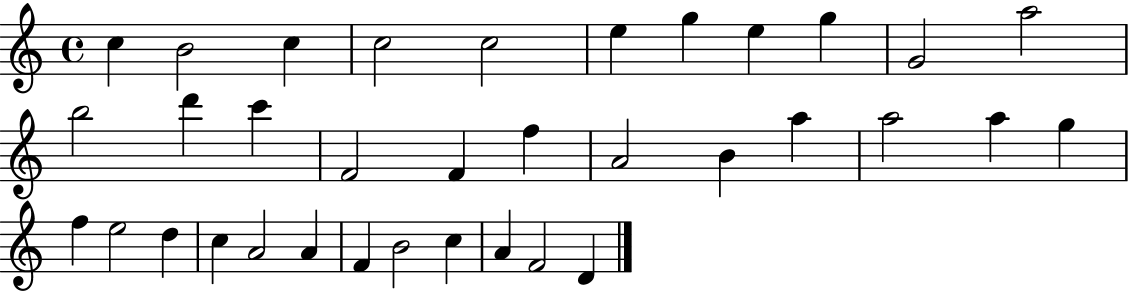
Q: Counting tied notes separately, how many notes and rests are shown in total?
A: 35